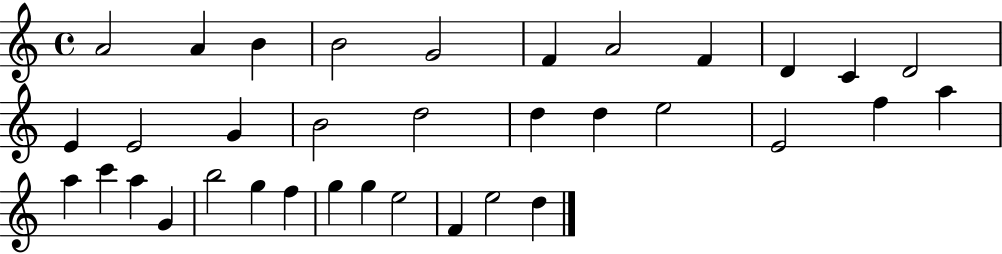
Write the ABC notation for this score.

X:1
T:
M:C
L:1/8
K:C
A4 A2 B2 | B4 G4 | F2 A4 F2 | D2 C2 D4 |
E2 E4 G2 | B4 d4 | d2 d2 e4 | E4 f2 a2 |
a2 c'2 a2 G2 | b4 g2 f2 | g2 g2 e4 | F2 e4 d2 |]